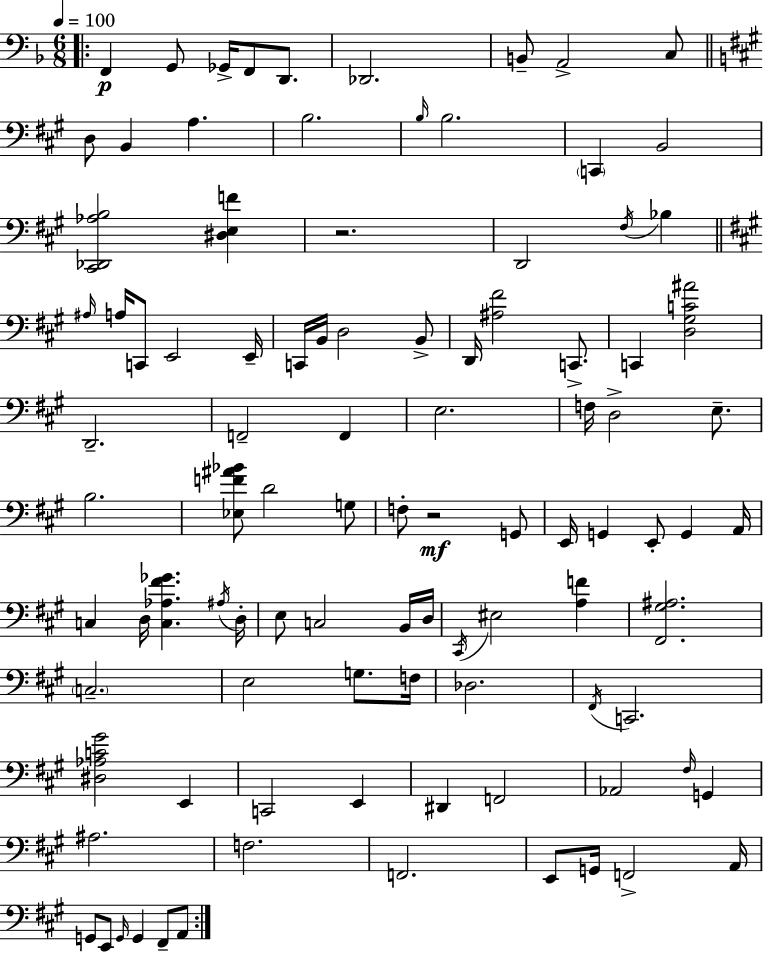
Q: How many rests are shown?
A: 2